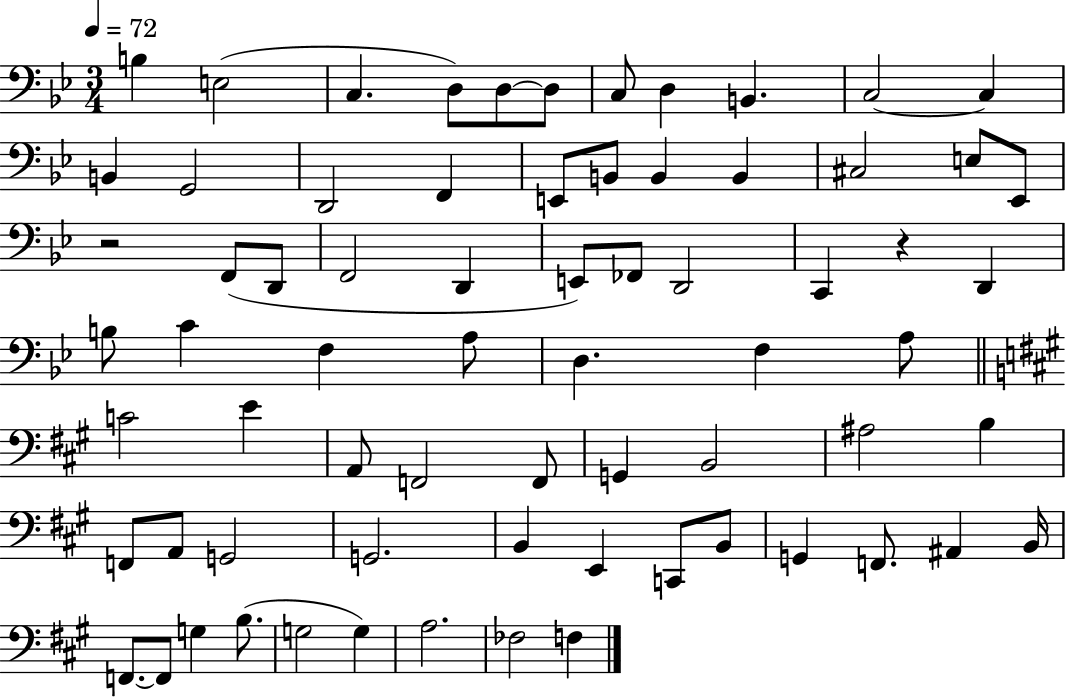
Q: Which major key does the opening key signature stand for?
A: Bb major